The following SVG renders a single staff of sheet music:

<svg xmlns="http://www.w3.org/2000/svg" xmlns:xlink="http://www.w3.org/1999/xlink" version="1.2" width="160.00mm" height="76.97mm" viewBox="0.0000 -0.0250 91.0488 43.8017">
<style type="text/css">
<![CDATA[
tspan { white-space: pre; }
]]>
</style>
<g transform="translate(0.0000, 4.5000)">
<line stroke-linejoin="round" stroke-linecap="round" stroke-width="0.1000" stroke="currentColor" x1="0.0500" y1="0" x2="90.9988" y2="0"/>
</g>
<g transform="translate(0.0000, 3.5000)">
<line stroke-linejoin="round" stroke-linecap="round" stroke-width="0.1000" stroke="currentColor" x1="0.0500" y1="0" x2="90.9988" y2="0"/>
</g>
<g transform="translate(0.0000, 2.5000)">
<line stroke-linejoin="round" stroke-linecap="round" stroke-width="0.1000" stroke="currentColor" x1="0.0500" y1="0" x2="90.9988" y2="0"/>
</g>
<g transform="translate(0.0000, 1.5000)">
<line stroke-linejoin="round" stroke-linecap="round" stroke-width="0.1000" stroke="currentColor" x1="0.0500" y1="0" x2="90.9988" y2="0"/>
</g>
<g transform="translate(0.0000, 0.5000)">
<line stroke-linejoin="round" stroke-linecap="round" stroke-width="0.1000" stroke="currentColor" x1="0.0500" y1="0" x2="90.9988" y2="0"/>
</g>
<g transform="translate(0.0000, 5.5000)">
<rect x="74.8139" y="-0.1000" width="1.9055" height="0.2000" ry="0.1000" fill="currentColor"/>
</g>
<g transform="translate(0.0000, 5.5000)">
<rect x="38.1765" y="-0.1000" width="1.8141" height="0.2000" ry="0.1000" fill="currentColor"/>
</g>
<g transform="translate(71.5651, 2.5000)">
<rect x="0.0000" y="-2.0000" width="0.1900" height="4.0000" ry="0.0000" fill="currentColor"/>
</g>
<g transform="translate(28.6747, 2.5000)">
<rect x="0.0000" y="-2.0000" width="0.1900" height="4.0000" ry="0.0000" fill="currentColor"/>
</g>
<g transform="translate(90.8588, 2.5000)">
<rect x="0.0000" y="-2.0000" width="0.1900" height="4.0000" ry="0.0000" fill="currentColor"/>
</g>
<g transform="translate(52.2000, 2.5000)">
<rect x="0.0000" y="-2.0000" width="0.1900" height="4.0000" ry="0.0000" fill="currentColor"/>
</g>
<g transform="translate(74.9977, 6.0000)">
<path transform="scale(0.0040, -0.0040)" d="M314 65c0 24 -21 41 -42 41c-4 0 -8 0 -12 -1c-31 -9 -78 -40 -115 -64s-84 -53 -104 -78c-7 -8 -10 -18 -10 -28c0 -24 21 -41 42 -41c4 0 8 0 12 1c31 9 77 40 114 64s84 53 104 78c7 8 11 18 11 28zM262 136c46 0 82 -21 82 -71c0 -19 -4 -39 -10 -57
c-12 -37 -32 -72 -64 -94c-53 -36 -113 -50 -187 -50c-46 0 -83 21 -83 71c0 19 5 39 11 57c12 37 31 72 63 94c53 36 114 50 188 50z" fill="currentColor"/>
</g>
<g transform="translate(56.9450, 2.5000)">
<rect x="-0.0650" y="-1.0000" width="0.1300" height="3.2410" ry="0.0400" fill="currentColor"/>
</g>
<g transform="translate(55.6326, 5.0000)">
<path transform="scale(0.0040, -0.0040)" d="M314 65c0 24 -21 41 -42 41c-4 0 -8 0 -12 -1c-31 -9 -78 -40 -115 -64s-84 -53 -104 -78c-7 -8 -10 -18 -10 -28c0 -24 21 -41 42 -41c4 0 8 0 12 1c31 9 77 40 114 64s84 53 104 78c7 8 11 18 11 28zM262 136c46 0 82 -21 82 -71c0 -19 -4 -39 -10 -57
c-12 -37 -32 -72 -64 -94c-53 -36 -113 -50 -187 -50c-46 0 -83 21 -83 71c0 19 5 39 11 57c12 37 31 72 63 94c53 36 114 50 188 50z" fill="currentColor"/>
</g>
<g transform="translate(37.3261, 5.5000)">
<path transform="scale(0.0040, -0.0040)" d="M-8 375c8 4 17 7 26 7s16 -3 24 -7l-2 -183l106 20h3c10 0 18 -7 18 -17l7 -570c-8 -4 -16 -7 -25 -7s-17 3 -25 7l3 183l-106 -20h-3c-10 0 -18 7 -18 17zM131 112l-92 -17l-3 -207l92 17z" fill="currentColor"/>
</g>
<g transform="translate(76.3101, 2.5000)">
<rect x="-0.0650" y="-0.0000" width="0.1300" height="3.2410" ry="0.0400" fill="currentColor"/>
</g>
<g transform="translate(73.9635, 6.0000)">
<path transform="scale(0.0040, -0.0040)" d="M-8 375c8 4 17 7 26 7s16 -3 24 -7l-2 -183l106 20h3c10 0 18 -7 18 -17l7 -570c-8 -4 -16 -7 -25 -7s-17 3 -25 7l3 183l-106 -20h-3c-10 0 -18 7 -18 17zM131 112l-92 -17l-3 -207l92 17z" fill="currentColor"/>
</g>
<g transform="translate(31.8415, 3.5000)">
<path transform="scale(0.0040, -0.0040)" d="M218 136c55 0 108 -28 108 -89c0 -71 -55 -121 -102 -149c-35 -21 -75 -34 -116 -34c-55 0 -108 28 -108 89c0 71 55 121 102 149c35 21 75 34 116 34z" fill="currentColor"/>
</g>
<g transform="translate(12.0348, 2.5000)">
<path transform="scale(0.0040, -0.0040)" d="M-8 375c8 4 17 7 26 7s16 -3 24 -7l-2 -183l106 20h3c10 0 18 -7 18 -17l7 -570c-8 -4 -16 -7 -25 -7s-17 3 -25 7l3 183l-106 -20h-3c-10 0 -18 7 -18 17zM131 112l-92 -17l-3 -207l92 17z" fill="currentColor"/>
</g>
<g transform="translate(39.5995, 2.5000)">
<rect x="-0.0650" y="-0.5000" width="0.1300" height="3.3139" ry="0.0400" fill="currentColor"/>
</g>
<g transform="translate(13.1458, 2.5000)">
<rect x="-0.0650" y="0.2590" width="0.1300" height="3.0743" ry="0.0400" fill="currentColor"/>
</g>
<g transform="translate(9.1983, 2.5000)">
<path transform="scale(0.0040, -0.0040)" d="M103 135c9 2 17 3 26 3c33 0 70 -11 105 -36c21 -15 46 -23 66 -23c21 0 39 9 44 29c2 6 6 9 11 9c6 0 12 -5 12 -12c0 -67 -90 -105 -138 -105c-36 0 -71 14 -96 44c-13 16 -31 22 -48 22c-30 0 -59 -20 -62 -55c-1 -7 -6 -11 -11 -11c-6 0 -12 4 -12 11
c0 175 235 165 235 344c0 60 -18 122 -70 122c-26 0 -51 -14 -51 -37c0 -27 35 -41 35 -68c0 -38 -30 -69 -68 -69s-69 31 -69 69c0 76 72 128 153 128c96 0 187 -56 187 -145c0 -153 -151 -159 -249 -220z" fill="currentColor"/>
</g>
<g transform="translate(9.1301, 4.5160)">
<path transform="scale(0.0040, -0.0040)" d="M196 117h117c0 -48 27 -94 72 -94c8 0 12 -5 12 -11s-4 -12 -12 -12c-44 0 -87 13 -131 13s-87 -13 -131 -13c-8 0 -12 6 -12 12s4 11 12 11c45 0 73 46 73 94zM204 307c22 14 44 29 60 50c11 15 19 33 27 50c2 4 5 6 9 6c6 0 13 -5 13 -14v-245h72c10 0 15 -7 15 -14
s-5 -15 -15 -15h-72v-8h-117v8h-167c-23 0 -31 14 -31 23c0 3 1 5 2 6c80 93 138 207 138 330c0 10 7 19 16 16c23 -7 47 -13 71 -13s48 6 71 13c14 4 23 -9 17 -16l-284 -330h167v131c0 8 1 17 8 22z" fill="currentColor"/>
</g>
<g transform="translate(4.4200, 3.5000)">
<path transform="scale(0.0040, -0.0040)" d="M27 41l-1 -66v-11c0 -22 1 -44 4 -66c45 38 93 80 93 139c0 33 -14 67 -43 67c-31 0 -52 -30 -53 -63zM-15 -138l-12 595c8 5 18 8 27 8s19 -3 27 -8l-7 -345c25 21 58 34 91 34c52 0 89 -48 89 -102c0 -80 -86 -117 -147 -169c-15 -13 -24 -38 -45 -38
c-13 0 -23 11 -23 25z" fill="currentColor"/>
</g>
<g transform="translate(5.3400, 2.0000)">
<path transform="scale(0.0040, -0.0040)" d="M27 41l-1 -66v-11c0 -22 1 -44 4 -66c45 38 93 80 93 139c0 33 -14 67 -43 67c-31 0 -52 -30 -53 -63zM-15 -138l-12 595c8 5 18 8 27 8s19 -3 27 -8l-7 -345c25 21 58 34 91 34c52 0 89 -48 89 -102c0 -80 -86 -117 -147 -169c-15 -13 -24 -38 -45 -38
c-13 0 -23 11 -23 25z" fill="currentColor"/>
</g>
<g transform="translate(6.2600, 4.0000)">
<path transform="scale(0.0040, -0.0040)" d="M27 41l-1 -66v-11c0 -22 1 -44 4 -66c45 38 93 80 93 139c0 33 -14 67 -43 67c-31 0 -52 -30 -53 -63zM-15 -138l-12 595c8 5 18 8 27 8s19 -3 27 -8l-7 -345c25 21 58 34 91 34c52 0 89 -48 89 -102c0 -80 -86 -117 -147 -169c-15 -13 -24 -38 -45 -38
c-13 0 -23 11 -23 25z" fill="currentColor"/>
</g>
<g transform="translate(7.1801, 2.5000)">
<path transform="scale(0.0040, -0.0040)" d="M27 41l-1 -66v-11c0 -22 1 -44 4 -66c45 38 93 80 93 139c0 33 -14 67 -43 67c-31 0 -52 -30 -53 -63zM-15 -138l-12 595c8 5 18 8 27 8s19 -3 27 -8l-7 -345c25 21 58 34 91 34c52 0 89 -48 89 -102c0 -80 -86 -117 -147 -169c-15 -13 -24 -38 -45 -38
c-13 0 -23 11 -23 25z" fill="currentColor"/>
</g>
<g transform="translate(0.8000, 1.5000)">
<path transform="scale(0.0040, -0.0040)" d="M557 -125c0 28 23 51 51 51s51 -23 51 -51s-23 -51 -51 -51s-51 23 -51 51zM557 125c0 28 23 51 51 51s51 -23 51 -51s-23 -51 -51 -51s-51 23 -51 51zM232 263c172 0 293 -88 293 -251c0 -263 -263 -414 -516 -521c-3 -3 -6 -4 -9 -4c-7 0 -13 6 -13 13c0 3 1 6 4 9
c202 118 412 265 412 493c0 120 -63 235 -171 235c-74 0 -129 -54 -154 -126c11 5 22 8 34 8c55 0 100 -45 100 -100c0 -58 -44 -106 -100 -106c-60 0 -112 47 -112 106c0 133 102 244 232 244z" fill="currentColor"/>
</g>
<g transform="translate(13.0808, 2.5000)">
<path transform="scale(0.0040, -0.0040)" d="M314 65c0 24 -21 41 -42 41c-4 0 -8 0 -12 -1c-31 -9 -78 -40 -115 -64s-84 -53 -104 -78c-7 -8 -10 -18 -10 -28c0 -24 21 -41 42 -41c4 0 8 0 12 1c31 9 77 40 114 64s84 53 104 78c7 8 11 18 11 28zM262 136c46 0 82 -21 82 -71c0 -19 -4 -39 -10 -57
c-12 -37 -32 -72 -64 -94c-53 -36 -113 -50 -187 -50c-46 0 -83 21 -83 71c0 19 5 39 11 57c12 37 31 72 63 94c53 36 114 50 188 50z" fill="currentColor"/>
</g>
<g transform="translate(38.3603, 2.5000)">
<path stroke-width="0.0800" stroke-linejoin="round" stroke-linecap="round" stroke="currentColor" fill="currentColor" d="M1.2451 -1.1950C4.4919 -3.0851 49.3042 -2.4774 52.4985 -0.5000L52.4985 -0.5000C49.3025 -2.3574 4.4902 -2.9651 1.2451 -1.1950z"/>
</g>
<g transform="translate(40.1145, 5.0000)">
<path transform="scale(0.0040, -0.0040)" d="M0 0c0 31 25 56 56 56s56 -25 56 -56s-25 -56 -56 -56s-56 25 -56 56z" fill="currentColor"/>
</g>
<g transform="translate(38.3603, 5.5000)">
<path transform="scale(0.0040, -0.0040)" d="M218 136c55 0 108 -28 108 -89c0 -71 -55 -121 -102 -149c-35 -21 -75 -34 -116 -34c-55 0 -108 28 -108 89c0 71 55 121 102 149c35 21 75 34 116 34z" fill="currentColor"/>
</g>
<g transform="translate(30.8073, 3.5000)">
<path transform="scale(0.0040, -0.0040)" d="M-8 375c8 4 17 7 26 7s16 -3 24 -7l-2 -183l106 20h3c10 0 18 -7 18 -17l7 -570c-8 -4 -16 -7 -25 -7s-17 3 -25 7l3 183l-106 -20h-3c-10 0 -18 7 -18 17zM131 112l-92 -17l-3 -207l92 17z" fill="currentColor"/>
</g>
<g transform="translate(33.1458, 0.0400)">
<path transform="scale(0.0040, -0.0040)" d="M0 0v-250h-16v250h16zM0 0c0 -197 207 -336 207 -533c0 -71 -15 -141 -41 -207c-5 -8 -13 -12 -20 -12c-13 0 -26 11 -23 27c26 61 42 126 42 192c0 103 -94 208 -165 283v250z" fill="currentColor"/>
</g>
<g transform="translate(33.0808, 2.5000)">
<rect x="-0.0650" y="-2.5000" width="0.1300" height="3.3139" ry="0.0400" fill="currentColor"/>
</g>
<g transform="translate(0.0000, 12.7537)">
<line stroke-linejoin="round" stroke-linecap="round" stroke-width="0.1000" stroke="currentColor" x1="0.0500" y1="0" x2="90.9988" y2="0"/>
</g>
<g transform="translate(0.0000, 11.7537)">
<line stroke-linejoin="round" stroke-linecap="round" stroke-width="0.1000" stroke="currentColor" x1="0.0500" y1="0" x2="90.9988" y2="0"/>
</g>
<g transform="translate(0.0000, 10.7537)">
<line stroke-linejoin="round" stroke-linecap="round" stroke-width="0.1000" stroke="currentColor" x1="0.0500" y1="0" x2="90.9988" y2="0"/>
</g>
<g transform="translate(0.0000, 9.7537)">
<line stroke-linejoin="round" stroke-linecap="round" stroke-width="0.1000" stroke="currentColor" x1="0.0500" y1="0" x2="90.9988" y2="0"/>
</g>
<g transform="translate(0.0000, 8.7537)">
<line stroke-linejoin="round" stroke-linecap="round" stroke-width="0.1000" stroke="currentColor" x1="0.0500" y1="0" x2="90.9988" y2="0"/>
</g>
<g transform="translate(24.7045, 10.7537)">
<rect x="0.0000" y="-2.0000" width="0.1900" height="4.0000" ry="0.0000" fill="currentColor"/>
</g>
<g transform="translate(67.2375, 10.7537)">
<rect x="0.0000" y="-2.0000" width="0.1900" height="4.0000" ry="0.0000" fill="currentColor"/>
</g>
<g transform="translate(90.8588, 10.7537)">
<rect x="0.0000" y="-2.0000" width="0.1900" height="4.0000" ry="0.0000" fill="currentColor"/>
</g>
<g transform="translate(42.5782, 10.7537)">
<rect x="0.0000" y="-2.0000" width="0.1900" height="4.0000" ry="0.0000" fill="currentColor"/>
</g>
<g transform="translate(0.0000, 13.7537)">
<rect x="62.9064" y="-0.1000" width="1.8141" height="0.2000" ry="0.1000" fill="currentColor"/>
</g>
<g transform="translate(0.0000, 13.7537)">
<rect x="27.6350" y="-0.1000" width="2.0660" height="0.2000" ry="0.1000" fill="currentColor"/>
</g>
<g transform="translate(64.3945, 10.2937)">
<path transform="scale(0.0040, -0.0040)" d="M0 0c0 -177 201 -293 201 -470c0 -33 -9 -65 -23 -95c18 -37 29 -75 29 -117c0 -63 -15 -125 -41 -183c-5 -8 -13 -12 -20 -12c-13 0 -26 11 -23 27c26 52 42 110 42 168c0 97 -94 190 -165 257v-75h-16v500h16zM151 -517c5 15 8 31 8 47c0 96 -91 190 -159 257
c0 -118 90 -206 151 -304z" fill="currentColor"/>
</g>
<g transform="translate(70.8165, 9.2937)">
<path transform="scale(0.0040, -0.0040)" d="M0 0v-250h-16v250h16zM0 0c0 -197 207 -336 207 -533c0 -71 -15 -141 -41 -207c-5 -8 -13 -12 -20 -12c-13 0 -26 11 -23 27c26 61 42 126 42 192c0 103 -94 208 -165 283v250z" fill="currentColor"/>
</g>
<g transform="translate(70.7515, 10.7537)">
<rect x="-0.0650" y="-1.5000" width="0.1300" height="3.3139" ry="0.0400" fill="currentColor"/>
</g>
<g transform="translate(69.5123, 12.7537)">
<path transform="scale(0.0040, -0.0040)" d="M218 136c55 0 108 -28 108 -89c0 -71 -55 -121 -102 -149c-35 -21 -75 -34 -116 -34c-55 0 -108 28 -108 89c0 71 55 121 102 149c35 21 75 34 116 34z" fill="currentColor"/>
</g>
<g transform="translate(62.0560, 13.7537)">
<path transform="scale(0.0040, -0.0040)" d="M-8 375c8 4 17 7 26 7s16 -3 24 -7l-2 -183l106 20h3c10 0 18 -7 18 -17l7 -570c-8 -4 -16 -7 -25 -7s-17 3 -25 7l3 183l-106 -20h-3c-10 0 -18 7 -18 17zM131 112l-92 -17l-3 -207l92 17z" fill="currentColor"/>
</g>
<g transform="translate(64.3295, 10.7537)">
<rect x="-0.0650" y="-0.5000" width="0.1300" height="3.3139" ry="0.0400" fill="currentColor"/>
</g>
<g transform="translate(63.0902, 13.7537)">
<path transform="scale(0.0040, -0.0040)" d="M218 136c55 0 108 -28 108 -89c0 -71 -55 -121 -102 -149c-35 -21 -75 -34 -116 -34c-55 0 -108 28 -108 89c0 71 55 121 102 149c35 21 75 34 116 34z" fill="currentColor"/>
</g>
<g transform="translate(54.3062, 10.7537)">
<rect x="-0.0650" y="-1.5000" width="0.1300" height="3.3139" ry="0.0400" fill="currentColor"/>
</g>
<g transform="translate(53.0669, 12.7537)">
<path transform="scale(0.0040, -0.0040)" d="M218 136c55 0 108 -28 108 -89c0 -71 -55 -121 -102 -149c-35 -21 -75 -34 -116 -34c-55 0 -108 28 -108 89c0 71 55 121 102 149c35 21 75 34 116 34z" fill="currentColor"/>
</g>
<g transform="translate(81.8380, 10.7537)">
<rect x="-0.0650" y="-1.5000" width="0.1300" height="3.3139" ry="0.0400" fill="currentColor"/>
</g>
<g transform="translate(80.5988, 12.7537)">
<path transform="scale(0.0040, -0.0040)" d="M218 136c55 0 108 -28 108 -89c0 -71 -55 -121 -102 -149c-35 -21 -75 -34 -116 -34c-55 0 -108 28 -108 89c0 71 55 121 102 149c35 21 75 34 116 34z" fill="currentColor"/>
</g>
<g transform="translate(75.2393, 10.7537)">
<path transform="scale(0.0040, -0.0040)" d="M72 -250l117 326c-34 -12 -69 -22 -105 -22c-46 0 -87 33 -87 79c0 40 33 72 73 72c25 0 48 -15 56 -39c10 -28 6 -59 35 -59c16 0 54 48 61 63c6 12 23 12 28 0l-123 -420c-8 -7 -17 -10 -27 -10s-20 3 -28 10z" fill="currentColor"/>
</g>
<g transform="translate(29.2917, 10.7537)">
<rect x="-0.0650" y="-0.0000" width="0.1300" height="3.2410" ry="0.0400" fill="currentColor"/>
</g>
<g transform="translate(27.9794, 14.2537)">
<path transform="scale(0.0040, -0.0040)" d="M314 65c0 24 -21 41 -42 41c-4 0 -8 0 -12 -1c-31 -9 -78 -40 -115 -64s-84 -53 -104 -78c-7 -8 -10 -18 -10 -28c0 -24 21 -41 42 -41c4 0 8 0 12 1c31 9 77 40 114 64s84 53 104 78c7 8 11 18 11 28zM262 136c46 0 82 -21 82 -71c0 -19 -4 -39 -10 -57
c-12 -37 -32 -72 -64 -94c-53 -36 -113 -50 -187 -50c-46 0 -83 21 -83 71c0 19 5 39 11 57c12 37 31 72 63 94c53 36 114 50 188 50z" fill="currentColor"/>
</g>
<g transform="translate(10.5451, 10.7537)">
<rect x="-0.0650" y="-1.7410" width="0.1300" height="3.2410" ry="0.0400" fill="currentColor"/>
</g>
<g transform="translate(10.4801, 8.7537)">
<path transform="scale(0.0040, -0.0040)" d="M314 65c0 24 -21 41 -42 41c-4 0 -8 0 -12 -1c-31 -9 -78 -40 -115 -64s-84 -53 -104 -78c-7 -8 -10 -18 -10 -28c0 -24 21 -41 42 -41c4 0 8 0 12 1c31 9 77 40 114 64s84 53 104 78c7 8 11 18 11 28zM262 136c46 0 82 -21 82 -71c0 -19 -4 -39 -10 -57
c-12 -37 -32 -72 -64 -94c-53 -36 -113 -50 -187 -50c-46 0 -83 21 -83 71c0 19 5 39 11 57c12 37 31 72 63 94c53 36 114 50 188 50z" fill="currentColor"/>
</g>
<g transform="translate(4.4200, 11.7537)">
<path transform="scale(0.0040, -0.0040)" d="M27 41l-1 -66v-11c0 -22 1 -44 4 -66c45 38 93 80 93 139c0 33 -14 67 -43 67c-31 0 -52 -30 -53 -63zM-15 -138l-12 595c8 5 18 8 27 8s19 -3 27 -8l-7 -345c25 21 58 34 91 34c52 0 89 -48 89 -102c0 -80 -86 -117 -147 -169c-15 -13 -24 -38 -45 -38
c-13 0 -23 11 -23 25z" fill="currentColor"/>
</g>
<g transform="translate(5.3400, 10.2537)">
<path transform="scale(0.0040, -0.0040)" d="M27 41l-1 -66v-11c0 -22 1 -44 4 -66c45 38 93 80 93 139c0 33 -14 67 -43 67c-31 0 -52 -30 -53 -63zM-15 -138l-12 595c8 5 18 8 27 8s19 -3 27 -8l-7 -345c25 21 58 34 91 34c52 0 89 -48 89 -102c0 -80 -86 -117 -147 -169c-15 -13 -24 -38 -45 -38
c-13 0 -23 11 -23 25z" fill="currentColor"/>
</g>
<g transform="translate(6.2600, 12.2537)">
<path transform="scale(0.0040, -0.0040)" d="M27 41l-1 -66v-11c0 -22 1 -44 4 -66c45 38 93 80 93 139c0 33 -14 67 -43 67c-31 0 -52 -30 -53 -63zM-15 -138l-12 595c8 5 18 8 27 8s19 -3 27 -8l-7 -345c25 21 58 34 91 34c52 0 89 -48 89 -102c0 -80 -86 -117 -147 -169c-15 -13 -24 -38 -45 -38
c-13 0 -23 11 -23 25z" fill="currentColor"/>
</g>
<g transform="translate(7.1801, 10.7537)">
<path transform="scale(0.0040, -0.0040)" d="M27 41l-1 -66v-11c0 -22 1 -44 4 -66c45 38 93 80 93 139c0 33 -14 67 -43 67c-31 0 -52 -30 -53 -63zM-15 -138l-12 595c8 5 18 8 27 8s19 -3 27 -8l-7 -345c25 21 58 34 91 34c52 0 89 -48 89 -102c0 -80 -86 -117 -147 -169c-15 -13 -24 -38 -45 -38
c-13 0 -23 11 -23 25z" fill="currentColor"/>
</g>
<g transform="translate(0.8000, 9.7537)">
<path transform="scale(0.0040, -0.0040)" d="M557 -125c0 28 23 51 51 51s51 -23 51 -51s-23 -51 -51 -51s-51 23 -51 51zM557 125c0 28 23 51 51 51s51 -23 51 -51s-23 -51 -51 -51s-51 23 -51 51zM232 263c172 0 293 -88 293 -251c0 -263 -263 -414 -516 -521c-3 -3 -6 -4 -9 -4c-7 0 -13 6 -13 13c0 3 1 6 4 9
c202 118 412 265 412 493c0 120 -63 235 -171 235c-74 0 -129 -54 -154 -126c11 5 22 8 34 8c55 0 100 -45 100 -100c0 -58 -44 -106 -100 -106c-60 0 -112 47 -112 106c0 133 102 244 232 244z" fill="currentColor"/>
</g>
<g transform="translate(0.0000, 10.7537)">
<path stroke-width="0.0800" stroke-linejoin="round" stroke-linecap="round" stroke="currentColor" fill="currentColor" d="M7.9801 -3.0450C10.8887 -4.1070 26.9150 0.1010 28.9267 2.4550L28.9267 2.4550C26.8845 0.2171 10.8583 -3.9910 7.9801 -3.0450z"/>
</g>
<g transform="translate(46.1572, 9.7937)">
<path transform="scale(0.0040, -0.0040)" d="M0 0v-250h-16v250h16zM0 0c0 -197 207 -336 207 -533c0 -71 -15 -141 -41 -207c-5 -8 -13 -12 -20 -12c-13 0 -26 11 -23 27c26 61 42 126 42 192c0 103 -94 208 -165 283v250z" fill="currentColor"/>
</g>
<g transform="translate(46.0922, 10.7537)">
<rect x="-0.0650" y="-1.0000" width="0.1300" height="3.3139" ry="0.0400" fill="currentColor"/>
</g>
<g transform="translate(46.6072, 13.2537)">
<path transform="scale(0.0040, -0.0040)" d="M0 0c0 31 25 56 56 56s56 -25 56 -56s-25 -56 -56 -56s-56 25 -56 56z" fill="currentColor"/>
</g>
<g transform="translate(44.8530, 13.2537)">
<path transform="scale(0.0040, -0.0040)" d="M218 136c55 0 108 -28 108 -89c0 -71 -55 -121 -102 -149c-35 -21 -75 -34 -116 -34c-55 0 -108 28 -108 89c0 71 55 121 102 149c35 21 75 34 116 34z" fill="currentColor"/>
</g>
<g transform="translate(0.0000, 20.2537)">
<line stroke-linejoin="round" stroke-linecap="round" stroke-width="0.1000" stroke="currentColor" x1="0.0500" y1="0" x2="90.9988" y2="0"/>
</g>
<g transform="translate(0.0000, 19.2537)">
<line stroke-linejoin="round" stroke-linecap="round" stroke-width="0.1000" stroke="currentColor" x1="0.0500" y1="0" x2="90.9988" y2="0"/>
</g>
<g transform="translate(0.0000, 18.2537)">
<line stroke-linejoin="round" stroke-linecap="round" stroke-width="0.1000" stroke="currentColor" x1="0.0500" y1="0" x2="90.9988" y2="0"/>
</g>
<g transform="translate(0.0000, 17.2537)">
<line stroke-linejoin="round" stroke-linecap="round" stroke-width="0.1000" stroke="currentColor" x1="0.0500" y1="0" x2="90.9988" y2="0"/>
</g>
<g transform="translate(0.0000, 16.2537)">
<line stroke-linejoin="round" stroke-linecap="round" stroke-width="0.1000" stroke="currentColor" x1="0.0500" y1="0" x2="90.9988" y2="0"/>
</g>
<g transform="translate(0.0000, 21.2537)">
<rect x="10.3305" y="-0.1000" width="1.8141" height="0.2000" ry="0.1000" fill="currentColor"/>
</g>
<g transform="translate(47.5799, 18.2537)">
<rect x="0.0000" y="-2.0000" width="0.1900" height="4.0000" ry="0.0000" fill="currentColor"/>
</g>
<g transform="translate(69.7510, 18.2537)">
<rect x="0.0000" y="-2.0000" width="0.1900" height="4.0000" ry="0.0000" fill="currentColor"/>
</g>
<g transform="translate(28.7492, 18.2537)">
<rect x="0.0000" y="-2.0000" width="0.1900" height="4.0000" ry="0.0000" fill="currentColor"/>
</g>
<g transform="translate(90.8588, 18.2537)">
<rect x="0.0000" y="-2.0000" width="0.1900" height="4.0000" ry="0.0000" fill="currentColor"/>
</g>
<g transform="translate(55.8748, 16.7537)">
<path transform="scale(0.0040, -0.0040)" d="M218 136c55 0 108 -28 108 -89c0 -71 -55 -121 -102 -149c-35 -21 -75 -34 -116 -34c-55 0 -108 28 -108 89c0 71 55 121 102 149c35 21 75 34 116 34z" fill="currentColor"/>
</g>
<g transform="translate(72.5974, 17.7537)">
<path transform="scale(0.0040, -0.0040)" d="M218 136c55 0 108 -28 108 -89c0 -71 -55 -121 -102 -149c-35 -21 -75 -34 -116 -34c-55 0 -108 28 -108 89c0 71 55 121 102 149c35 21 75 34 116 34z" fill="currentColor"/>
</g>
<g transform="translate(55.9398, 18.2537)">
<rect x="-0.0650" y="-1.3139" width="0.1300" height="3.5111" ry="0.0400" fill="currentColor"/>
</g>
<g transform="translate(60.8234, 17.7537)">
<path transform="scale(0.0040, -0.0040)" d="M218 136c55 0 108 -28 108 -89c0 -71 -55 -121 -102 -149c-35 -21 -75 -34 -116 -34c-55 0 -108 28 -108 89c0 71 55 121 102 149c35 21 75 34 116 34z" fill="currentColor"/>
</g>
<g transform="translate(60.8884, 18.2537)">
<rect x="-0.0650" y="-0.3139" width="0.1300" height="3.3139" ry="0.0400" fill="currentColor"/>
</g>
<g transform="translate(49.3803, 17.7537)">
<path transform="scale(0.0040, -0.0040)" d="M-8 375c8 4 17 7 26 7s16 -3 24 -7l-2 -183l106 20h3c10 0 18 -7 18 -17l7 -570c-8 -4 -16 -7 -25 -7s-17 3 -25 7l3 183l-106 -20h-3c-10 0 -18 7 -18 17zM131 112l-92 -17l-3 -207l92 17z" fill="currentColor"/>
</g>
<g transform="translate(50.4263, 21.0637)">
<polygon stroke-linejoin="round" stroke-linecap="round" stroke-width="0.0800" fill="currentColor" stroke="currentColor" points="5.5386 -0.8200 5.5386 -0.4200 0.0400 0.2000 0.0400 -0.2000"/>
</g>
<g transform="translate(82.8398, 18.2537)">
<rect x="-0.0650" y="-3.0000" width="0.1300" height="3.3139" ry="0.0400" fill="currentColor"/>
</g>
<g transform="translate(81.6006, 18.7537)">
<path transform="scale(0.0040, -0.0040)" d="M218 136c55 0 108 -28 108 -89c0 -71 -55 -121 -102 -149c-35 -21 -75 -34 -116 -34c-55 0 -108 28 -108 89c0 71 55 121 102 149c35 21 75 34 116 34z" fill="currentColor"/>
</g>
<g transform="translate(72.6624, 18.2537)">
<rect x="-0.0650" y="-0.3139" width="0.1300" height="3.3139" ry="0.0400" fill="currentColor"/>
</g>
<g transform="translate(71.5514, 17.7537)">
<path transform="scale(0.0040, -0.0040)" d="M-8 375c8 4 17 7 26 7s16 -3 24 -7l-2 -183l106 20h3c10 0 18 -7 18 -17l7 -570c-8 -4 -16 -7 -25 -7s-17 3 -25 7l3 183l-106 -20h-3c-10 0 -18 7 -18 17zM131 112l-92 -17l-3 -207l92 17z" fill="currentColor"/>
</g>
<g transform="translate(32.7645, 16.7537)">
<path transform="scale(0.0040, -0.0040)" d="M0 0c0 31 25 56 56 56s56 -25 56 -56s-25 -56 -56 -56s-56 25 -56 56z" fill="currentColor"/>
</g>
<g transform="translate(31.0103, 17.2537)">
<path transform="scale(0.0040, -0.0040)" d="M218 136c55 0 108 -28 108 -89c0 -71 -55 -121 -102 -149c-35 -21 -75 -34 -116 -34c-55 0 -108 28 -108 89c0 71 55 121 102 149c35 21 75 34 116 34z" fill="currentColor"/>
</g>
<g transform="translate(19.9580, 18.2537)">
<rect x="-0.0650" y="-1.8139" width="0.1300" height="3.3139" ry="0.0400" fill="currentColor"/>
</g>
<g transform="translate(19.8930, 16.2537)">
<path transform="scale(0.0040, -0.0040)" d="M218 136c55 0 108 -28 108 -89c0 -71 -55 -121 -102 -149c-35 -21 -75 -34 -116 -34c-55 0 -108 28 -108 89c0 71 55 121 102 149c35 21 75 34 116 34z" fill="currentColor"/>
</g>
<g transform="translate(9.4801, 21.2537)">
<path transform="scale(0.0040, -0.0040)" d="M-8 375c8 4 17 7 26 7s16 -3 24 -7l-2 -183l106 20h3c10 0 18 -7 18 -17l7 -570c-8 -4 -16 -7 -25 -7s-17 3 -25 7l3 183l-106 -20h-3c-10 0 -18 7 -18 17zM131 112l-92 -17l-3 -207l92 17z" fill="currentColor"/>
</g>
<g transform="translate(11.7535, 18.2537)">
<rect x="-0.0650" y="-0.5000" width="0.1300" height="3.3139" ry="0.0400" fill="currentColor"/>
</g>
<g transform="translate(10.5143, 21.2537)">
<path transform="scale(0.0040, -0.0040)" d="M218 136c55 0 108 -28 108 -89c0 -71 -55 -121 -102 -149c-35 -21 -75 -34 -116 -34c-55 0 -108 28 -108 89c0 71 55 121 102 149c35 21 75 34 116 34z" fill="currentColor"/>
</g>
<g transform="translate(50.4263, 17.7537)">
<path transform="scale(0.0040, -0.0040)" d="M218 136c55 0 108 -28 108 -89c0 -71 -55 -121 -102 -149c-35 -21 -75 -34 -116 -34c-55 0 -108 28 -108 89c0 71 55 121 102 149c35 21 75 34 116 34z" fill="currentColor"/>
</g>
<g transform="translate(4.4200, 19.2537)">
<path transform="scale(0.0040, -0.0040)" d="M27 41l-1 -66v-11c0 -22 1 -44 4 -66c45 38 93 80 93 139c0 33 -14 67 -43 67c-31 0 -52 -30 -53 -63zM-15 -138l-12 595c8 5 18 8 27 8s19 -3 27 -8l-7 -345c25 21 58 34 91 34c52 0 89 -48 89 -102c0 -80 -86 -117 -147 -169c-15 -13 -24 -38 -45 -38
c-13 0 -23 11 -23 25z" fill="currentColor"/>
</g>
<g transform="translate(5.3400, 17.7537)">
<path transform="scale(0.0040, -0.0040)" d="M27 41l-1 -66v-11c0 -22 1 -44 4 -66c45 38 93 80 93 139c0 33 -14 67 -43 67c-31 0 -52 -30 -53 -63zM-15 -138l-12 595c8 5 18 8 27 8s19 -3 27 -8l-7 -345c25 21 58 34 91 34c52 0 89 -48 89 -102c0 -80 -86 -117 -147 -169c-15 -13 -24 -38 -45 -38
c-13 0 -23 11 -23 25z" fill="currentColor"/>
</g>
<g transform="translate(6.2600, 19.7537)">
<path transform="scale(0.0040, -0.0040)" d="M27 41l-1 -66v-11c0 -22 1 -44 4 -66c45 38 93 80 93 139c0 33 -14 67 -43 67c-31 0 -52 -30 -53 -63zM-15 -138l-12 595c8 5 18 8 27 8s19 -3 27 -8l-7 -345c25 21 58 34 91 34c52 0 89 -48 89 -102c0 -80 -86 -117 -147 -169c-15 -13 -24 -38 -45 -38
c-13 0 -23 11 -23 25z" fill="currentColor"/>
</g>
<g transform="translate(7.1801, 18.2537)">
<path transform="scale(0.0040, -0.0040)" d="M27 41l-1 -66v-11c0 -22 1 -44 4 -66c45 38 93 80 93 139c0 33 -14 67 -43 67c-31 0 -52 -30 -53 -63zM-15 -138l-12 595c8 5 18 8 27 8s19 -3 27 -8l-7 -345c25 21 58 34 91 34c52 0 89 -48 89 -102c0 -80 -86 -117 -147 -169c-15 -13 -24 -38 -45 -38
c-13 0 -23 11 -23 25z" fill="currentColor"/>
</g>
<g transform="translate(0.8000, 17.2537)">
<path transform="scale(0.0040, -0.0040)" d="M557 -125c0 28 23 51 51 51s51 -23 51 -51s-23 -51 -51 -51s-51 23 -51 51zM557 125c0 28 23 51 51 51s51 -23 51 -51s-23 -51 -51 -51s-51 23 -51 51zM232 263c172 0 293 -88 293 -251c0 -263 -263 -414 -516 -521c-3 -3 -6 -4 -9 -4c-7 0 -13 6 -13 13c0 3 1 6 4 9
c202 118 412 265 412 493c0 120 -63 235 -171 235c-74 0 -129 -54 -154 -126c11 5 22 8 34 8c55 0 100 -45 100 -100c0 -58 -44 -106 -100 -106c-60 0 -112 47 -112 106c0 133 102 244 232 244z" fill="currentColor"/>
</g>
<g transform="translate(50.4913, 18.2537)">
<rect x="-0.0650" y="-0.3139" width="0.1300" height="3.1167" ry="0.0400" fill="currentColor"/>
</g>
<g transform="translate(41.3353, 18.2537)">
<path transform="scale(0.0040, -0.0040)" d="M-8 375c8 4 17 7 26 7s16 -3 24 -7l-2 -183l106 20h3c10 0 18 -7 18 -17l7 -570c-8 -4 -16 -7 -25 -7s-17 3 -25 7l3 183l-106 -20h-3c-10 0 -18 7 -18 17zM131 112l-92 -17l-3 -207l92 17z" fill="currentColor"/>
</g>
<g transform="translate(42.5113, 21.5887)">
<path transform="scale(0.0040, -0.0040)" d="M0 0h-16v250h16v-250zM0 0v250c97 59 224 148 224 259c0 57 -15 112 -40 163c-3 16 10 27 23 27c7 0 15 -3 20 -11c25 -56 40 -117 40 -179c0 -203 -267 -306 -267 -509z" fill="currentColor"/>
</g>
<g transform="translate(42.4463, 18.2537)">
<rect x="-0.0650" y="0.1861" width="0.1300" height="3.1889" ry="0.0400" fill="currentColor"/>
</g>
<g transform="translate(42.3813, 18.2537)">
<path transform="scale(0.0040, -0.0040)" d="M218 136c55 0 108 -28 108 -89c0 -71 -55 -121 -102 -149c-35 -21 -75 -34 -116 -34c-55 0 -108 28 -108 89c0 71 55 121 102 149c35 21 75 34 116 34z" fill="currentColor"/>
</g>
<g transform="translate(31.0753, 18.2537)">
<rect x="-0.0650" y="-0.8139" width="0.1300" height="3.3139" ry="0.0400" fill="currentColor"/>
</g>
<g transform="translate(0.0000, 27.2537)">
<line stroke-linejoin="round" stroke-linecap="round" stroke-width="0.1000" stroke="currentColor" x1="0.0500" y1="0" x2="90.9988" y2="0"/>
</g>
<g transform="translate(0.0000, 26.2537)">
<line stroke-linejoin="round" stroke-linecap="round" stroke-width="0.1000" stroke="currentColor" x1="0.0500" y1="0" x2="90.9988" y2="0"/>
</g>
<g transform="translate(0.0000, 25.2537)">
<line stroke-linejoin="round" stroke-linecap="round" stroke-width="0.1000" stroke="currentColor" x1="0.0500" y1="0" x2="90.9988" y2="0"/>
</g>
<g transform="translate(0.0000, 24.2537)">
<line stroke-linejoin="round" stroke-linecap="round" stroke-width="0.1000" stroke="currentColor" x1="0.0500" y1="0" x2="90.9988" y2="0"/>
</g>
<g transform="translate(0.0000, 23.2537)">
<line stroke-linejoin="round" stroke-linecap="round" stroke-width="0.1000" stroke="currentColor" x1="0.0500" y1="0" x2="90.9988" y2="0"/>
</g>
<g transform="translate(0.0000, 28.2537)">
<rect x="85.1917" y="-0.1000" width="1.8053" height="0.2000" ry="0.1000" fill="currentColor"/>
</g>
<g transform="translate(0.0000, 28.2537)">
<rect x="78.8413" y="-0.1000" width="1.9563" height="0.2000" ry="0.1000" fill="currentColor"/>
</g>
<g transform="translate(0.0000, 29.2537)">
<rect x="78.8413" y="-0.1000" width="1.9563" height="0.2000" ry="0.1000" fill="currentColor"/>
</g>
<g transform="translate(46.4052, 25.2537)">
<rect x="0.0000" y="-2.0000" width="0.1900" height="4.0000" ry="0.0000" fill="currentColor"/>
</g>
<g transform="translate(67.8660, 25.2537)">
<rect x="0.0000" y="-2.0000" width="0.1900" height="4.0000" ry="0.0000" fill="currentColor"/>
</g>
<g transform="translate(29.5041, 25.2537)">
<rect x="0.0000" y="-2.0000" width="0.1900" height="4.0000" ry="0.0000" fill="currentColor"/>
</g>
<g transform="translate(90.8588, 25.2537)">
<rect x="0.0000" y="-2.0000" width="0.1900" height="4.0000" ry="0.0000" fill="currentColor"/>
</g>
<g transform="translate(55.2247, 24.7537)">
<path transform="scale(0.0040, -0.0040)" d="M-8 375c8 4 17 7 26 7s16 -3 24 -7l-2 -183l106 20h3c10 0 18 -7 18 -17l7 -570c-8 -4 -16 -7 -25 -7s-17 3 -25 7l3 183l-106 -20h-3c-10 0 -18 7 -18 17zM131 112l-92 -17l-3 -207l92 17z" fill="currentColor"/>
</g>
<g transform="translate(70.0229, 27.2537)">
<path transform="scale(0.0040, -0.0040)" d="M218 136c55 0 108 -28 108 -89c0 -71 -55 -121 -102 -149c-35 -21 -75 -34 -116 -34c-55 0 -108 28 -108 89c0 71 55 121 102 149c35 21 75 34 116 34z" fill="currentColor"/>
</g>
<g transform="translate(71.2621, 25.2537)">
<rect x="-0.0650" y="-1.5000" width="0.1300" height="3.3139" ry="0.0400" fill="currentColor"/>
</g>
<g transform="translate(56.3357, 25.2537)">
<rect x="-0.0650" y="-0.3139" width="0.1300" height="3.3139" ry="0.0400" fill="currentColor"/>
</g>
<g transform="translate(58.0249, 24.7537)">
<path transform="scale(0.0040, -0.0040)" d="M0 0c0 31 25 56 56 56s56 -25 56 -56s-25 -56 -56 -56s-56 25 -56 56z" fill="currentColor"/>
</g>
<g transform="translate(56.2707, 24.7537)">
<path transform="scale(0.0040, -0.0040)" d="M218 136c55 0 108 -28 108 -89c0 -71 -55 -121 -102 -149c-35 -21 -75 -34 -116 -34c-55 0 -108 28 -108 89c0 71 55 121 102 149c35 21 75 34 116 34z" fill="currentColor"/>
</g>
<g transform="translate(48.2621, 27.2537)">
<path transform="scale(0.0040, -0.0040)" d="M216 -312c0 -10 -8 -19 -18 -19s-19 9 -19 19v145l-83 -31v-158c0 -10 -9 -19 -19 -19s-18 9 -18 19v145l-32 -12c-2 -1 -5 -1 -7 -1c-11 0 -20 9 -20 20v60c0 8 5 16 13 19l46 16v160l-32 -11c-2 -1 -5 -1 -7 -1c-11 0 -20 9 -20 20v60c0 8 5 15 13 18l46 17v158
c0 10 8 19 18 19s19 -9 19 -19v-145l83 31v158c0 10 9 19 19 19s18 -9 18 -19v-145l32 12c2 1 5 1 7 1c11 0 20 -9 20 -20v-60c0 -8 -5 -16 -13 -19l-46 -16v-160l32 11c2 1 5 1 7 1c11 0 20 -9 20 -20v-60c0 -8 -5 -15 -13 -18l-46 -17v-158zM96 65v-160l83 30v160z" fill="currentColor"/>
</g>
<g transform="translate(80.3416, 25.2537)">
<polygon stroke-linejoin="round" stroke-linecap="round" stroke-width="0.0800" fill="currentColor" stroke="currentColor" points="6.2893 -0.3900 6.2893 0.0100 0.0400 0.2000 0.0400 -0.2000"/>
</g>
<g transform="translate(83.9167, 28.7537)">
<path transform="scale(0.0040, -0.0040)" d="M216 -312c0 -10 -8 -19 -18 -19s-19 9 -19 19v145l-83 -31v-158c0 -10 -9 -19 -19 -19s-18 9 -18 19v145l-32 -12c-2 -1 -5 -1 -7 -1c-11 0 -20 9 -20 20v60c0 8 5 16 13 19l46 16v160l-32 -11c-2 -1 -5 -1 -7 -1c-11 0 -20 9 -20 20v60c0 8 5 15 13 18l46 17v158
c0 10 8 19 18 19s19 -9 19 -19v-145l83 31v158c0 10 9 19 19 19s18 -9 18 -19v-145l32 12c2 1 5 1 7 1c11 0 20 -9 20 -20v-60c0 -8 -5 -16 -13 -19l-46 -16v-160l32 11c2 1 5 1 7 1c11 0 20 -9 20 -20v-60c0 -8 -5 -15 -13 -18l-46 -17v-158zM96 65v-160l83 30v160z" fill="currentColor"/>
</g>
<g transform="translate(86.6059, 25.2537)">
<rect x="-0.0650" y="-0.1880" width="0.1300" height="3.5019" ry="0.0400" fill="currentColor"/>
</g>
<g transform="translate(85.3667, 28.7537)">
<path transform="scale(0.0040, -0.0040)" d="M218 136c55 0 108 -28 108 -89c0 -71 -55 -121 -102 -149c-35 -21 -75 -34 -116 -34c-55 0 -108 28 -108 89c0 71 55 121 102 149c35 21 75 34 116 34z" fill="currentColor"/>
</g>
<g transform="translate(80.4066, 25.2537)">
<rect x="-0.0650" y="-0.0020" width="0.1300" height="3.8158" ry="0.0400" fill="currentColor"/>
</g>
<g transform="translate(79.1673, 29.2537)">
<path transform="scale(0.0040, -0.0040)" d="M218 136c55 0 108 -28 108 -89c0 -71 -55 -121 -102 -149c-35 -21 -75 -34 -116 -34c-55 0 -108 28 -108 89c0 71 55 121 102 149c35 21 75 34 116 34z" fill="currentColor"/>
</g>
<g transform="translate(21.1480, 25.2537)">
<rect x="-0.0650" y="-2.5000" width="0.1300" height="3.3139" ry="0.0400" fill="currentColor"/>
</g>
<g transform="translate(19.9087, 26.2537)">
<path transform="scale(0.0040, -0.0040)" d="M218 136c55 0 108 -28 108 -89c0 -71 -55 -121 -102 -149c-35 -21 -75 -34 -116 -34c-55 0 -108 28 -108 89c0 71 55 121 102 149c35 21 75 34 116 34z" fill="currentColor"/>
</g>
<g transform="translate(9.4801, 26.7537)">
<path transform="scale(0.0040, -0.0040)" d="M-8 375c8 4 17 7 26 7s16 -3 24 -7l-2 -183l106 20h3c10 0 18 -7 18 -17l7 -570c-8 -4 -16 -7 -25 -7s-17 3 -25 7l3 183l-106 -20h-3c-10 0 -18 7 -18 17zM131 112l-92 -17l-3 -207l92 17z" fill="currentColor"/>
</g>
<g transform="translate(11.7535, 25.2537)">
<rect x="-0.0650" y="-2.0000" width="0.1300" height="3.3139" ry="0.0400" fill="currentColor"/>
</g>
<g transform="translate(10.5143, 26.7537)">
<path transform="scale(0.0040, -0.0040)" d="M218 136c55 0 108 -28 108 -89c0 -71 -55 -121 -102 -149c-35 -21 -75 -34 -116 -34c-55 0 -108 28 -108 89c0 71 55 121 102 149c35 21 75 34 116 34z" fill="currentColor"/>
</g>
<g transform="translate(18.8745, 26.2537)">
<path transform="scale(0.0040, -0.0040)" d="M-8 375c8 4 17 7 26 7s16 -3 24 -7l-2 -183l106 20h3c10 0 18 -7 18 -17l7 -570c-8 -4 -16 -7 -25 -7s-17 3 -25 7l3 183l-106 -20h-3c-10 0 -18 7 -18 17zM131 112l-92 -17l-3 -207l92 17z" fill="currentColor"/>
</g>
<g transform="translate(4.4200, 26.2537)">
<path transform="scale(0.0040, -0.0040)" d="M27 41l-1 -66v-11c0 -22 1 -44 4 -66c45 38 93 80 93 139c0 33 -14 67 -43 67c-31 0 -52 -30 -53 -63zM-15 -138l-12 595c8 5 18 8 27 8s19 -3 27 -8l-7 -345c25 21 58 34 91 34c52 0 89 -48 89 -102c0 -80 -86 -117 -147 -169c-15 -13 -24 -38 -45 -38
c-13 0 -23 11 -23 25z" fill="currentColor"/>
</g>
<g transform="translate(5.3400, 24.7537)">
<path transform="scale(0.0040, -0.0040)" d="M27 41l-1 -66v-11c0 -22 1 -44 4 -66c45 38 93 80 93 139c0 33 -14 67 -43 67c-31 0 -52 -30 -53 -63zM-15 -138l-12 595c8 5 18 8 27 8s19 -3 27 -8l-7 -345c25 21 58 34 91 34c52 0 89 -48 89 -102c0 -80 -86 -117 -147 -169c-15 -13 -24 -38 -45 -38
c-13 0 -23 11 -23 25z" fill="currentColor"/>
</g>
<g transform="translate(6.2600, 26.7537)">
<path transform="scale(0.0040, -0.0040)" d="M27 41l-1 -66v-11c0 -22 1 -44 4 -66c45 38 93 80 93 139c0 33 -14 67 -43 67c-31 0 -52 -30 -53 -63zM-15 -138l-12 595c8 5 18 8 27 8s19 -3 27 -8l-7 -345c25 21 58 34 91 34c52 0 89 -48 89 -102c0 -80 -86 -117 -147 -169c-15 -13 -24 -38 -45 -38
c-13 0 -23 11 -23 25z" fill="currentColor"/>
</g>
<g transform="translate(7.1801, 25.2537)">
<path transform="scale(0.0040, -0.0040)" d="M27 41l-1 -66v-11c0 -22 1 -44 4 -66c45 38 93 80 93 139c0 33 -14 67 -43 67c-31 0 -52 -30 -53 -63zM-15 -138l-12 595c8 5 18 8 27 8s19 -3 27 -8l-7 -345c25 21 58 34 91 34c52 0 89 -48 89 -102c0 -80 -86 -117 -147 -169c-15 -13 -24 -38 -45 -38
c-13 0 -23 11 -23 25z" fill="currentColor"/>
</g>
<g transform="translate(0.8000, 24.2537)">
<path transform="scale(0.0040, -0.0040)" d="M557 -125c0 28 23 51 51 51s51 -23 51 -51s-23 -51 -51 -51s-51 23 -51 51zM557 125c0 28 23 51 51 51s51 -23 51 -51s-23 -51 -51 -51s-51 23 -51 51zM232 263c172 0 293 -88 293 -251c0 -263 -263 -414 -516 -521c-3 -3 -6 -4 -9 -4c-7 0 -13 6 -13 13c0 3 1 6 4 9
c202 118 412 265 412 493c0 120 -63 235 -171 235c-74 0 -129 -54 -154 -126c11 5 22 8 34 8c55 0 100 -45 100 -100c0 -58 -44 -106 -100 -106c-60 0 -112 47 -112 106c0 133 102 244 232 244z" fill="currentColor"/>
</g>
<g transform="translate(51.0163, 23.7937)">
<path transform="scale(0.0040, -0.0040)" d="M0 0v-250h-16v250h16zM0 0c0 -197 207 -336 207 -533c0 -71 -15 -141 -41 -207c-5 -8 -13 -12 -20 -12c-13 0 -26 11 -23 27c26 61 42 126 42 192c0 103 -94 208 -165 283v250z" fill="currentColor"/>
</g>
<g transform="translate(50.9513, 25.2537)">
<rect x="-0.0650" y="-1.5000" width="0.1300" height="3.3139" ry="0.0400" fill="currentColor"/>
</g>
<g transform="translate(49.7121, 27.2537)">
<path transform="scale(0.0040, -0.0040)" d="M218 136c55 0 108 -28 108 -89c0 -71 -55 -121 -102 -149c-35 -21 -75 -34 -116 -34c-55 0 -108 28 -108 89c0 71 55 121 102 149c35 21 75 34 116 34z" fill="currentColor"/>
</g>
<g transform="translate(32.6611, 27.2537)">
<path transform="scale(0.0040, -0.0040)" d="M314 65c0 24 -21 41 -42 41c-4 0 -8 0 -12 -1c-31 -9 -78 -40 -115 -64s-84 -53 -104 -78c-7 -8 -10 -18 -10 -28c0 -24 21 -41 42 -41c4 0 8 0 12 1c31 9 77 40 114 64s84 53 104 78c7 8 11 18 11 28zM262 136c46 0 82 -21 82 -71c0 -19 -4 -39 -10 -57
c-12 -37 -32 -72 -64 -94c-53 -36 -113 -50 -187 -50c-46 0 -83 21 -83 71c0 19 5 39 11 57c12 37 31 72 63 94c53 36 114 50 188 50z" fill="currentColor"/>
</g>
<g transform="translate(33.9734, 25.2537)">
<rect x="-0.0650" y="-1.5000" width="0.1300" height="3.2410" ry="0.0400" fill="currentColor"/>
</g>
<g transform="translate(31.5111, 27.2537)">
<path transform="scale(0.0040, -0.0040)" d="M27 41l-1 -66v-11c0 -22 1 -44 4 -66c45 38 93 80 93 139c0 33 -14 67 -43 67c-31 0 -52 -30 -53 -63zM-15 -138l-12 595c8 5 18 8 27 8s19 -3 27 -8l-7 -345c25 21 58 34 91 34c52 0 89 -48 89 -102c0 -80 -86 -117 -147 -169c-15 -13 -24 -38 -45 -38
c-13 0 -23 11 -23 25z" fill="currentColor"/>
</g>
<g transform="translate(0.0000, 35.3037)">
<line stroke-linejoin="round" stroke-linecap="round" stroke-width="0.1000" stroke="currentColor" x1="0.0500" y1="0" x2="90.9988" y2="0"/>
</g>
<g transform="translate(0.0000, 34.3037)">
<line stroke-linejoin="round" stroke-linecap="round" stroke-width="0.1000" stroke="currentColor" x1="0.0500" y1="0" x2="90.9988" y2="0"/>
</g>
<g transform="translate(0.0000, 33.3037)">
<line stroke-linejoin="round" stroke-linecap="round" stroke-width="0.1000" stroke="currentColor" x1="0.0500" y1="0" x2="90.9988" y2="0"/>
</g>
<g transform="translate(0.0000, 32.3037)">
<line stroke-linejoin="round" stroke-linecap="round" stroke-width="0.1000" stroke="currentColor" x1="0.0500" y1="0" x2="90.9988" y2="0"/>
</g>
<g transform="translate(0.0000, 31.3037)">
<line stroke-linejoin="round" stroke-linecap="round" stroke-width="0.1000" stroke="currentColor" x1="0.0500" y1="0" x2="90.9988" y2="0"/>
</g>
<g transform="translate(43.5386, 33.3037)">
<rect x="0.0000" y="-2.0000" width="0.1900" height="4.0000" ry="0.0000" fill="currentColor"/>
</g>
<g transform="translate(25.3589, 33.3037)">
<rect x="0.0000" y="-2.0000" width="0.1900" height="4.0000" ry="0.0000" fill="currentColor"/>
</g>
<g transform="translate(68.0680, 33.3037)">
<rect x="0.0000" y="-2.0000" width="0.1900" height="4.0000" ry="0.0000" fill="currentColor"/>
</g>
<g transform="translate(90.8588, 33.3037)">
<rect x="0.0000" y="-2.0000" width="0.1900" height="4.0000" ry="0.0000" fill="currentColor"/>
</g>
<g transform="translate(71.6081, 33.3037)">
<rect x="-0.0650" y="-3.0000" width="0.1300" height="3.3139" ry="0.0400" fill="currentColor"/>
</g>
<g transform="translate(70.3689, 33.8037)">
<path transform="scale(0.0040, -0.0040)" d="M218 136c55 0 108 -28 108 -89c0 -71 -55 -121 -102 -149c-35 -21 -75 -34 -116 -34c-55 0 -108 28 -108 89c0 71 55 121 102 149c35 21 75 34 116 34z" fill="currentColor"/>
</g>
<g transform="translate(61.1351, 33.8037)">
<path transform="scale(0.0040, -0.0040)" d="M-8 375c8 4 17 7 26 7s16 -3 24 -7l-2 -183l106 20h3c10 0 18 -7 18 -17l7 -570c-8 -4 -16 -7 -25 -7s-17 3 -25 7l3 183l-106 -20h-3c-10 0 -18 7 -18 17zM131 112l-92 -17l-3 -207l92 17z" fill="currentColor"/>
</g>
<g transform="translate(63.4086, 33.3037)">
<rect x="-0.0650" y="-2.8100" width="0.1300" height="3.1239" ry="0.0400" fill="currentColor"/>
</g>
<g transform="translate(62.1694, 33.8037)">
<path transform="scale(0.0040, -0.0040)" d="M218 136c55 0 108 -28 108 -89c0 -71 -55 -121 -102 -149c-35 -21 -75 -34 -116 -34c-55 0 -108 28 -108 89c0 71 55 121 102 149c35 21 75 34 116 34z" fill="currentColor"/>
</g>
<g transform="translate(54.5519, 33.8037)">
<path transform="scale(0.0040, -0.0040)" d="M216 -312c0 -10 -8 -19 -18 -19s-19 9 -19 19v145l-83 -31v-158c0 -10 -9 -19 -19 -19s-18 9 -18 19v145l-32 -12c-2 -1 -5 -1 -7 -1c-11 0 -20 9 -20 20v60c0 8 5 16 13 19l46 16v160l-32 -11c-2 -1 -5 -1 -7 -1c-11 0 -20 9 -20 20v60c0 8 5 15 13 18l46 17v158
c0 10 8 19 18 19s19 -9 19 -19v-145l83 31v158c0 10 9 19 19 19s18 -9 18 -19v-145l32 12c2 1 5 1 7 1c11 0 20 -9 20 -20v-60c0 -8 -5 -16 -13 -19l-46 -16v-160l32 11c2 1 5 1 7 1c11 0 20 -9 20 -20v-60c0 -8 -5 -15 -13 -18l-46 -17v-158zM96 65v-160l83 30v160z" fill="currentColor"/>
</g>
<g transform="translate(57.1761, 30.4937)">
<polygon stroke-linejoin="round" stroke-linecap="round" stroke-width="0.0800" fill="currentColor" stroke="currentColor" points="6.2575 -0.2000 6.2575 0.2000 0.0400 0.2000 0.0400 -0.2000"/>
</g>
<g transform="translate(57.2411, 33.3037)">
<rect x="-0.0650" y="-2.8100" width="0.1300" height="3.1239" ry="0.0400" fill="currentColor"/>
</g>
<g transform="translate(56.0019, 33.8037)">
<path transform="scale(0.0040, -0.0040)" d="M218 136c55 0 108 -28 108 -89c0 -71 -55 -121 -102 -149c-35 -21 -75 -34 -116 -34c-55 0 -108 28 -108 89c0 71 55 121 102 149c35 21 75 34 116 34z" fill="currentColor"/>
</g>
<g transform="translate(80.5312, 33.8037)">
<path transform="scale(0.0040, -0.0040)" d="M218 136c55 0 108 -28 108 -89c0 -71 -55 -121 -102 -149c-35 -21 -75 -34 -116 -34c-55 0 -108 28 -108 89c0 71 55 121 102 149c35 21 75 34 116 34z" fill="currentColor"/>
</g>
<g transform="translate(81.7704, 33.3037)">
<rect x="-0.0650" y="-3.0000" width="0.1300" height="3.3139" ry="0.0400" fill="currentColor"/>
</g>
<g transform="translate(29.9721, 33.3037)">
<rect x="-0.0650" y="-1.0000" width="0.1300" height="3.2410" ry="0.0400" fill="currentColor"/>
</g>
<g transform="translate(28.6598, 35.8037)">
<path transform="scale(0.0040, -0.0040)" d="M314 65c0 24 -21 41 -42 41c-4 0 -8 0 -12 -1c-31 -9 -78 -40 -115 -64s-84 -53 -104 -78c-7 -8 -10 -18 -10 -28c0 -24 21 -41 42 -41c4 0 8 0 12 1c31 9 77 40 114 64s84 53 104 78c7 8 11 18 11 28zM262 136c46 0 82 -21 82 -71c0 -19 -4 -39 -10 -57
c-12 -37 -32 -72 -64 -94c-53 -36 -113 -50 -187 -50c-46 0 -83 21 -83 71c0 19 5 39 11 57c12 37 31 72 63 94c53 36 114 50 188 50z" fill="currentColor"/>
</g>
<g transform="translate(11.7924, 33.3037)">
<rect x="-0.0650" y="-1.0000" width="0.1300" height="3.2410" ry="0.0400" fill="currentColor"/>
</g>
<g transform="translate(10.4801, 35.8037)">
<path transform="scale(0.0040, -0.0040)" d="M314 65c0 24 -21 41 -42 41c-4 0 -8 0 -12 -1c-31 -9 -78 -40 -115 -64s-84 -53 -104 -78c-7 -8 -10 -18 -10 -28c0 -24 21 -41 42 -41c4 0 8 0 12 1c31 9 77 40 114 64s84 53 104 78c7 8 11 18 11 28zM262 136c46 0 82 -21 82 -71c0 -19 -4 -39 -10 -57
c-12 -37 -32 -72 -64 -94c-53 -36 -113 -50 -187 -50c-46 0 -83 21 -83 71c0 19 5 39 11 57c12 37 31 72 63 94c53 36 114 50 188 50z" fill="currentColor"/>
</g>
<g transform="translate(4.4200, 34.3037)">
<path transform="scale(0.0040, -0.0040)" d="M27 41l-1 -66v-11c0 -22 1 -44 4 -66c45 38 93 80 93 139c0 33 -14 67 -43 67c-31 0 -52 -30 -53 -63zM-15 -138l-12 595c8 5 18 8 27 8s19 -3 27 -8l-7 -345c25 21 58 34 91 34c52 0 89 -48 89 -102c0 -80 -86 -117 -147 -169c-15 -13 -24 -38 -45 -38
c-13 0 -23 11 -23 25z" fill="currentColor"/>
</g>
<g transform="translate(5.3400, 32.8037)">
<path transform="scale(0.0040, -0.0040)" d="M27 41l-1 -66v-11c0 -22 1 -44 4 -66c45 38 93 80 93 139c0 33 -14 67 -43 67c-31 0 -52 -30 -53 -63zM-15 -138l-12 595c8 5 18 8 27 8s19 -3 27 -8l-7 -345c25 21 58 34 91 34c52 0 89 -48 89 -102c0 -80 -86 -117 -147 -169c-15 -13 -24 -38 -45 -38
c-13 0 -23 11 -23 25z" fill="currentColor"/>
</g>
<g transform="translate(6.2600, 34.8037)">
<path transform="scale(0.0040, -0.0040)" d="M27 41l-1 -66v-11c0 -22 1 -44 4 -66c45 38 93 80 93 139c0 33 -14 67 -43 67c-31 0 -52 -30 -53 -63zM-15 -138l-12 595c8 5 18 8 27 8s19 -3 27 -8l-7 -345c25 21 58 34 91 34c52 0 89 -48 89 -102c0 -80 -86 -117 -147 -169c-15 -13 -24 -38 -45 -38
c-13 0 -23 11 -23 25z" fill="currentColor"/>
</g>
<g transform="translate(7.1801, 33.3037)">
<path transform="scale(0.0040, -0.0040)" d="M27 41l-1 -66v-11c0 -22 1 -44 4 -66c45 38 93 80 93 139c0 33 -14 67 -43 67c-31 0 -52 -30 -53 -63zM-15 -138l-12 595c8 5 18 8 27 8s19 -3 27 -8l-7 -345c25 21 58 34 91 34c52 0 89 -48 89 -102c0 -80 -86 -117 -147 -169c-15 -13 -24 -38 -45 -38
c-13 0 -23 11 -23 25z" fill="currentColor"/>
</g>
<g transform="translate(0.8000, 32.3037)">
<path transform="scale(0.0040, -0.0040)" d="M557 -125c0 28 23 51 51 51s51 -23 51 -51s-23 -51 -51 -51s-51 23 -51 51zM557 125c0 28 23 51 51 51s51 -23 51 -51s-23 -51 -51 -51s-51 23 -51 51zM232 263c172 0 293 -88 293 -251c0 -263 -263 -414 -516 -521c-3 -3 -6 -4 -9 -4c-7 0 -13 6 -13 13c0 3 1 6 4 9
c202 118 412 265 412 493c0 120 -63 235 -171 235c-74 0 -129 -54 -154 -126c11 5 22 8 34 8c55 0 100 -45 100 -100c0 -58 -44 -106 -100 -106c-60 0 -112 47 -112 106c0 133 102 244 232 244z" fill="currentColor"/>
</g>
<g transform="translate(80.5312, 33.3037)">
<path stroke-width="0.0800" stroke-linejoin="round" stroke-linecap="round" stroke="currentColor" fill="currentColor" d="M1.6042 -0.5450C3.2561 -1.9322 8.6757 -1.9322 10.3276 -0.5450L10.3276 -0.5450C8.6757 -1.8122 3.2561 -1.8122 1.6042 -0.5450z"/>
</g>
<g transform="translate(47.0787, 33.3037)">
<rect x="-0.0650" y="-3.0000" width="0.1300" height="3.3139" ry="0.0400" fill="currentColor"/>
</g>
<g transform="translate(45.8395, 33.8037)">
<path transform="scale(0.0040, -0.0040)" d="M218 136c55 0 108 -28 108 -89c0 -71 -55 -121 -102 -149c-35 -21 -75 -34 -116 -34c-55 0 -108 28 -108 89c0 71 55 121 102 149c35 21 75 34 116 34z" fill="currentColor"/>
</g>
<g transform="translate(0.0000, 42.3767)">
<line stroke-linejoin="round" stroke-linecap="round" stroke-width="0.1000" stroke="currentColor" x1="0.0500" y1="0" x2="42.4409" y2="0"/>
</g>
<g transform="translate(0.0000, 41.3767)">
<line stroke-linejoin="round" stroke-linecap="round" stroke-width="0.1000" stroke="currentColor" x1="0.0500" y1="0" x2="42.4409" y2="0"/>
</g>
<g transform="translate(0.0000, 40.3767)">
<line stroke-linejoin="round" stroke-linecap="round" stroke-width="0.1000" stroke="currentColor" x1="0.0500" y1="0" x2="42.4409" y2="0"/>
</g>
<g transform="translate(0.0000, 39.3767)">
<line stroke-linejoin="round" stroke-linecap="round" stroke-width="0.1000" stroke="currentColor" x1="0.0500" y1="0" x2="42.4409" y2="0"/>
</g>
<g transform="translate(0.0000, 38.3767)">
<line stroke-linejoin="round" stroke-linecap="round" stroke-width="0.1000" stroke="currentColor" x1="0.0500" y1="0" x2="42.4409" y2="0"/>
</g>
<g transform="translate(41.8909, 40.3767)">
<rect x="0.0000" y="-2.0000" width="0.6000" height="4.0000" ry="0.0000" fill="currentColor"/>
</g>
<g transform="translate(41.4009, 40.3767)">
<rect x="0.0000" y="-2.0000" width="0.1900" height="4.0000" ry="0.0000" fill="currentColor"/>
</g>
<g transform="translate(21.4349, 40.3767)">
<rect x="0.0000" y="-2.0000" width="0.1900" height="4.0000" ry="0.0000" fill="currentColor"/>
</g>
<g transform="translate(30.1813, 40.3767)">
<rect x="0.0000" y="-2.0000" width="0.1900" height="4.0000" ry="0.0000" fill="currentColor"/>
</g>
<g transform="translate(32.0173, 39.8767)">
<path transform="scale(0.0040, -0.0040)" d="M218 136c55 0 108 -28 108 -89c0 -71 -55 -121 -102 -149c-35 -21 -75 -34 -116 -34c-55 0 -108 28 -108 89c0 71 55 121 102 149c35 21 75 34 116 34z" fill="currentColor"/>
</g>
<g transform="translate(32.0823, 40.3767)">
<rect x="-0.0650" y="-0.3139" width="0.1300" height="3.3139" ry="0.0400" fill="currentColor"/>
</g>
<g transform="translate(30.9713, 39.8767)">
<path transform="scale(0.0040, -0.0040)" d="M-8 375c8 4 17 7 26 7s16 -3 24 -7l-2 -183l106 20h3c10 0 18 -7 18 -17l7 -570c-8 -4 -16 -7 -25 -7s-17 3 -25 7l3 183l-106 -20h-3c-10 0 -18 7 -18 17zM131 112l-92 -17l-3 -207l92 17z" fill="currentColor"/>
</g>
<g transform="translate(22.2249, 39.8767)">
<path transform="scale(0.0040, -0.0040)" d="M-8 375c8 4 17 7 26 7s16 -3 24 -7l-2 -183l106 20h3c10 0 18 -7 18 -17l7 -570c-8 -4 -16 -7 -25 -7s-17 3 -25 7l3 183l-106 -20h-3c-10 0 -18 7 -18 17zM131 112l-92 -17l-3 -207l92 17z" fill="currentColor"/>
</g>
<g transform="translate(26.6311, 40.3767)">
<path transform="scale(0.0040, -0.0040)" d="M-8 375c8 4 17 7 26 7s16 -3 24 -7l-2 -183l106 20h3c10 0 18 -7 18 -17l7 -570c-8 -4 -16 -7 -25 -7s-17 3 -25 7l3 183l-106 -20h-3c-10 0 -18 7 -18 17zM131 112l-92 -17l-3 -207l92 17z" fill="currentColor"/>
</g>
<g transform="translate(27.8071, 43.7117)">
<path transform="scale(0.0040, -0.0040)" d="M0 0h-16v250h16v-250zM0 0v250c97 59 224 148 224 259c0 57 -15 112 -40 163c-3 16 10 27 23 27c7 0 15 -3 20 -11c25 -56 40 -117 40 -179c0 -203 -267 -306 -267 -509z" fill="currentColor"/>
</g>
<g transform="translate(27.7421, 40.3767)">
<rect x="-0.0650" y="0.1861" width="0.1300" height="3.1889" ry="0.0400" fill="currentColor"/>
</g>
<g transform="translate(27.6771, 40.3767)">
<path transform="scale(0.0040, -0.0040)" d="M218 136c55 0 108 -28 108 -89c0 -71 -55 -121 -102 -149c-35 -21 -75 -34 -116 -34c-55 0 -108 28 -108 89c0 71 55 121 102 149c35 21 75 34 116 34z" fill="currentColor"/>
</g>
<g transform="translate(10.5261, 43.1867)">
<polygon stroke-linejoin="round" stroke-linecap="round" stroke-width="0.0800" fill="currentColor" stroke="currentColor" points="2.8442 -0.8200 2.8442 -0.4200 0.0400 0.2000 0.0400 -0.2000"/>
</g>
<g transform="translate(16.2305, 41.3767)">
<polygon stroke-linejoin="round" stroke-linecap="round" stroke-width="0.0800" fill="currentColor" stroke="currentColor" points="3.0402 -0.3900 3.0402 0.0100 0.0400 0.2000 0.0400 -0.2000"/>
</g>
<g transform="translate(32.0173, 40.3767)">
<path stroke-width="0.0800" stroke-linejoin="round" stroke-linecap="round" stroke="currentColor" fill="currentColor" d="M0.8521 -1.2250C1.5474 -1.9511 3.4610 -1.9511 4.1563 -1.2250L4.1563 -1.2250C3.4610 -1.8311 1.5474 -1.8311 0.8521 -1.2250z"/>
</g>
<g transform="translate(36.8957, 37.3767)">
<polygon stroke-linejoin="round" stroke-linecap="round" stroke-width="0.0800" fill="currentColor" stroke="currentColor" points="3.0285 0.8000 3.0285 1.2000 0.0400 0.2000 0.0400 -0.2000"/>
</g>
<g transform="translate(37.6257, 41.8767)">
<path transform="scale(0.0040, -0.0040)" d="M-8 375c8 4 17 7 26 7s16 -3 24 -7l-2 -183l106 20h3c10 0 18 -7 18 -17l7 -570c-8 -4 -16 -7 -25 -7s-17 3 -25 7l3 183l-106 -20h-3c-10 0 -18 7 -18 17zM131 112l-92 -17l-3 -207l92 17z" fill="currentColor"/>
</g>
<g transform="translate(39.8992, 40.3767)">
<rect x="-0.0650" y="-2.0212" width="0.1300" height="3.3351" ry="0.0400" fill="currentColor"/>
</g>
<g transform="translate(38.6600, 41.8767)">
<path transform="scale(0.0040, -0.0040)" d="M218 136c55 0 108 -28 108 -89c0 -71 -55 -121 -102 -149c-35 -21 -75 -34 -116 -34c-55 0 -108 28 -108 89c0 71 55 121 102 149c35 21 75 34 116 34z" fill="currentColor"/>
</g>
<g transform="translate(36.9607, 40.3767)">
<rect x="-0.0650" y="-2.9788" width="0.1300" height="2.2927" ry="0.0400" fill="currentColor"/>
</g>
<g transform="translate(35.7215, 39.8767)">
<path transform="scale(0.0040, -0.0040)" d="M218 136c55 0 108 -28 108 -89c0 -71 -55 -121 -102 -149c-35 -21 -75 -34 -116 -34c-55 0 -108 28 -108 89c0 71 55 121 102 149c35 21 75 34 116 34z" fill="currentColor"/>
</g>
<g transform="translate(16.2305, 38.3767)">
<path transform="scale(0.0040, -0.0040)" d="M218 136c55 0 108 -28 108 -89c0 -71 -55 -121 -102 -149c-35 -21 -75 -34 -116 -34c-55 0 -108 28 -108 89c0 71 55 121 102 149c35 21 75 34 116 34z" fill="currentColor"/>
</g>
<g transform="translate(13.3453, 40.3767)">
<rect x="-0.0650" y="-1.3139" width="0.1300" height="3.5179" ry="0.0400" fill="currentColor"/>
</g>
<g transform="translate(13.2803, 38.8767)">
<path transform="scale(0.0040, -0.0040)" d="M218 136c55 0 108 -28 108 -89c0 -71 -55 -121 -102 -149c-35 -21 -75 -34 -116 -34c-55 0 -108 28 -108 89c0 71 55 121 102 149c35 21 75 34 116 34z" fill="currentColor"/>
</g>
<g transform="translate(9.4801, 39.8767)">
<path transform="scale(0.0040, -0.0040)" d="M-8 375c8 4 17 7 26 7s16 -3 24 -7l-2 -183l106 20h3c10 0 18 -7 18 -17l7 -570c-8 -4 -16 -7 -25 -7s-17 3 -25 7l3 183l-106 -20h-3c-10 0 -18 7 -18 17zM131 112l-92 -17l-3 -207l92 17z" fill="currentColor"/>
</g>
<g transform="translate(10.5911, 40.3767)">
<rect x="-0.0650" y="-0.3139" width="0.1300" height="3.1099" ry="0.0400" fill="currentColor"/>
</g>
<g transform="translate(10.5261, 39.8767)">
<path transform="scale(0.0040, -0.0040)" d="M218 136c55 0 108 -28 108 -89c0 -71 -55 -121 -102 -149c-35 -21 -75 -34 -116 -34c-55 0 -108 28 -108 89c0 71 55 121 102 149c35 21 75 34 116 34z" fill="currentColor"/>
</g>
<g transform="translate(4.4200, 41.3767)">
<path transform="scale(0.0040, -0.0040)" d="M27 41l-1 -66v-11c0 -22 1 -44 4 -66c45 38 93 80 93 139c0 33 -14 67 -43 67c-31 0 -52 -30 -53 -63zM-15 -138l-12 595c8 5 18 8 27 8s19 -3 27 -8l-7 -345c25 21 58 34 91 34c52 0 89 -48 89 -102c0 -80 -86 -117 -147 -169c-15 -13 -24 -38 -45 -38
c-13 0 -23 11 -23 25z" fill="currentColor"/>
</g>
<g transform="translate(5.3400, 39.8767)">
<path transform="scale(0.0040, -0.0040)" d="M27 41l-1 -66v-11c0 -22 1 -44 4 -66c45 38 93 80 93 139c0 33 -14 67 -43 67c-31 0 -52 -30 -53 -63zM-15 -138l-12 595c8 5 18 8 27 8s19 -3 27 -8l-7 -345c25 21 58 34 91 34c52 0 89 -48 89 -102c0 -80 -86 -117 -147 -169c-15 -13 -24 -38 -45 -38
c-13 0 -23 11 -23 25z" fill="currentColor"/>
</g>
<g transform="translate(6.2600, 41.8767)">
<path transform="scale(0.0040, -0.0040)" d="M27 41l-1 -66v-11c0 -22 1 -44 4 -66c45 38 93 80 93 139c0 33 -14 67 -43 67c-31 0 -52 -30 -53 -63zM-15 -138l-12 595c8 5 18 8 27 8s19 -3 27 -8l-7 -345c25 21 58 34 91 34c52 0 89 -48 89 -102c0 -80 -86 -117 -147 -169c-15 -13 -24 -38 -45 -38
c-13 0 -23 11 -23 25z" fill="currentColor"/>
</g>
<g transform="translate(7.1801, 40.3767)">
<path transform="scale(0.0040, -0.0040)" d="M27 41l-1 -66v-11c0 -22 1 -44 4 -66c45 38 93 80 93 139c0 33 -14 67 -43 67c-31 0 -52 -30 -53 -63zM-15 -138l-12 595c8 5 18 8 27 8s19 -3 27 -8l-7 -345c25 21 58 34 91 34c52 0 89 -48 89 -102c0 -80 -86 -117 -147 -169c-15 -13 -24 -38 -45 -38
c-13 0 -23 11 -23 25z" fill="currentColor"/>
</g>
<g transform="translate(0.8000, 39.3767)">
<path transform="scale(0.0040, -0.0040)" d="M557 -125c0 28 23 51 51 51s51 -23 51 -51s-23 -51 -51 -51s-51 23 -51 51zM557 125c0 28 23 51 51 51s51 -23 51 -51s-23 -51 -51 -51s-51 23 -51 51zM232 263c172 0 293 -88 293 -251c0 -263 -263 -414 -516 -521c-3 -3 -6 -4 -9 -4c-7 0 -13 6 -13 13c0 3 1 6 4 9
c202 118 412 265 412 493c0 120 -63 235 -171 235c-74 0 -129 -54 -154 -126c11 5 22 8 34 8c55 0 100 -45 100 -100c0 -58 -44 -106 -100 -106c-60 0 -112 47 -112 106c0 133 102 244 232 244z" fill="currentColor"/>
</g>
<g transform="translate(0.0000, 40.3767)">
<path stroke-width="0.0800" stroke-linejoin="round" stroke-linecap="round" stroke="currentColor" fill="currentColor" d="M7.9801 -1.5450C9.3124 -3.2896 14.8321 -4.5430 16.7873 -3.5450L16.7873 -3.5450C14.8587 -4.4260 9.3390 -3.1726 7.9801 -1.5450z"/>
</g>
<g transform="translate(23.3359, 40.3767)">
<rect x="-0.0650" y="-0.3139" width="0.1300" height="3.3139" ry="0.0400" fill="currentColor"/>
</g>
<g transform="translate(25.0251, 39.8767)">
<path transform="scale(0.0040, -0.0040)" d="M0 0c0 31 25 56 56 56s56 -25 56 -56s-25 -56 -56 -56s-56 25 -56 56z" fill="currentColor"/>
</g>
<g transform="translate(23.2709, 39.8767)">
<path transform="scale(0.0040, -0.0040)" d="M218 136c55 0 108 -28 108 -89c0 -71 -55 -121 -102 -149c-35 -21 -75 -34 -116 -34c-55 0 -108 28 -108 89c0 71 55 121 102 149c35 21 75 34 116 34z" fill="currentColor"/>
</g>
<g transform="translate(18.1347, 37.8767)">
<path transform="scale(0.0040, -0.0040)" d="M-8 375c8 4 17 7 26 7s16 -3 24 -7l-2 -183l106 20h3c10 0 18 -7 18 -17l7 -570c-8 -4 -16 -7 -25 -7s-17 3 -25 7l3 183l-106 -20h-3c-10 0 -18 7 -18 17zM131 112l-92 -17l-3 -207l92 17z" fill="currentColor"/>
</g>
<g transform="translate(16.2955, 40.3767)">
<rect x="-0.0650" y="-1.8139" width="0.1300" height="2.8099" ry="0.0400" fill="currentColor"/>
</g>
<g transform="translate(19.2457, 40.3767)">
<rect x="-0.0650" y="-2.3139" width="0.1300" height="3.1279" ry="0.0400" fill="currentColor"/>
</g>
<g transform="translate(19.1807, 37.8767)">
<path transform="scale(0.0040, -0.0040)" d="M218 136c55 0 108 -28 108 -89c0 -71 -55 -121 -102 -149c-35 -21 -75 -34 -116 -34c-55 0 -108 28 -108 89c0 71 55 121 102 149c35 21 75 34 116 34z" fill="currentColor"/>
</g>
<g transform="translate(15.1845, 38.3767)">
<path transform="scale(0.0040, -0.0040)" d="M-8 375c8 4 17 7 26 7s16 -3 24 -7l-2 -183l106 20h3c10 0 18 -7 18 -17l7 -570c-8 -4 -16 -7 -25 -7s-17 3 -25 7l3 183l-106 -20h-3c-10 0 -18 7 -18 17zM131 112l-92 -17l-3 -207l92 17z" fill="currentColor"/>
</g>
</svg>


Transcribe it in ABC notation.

X:1
T:
M:2/4
L:1/8
K:Ab clef=bass
=D,4 | =B,, (=E,,3 | F,,4 | =D,,4 |
A,4 | D,,4) | F,,3/2 G,,2 =E,,/2 | G,, z G,,2 |
=E,,2 A,2 | F,3 =D, | =E, G, =E,2 | =E,2 C,2 |
=A,,2 =B,,2 | _G,,4 | ^G,, =E,3 | G,,2 C,, ^D,, |
F,,4 | F,,4 | C,2 ^C, =C, | C,2 (C,2 |
=E, G, =A,) =B, | =E,3 =D, | =E,2- =E, =A,, |]